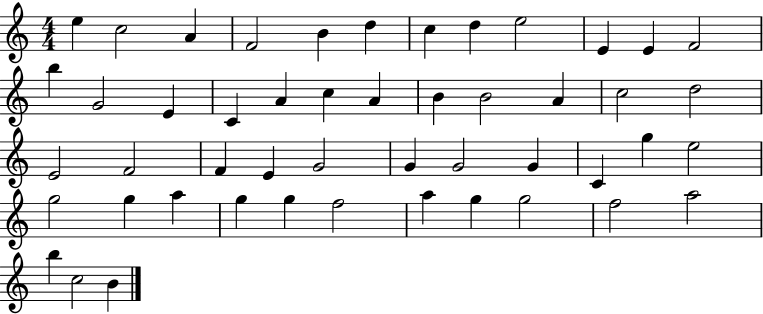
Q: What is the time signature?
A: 4/4